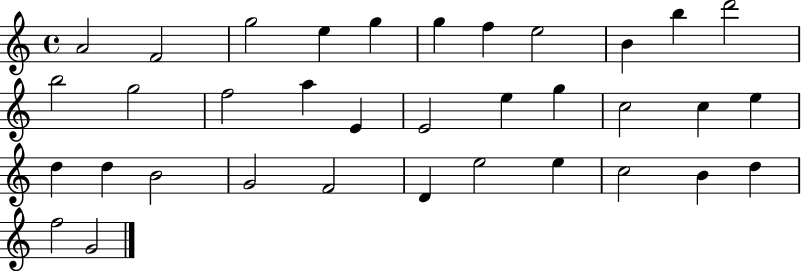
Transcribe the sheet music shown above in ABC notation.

X:1
T:
M:C
L:1/8
K:C
A4 F4 | g4 e2 g2 | g2 f2 e4 | B2 b2 d'4 |
b4 g4 | f4 a2 E2 | E4 e2 g2 | c4 c2 e2 |
d2 d2 B4 | G4 F4 | D2 e4 e2 | c4 B2 d2 |
f4 G4 |]